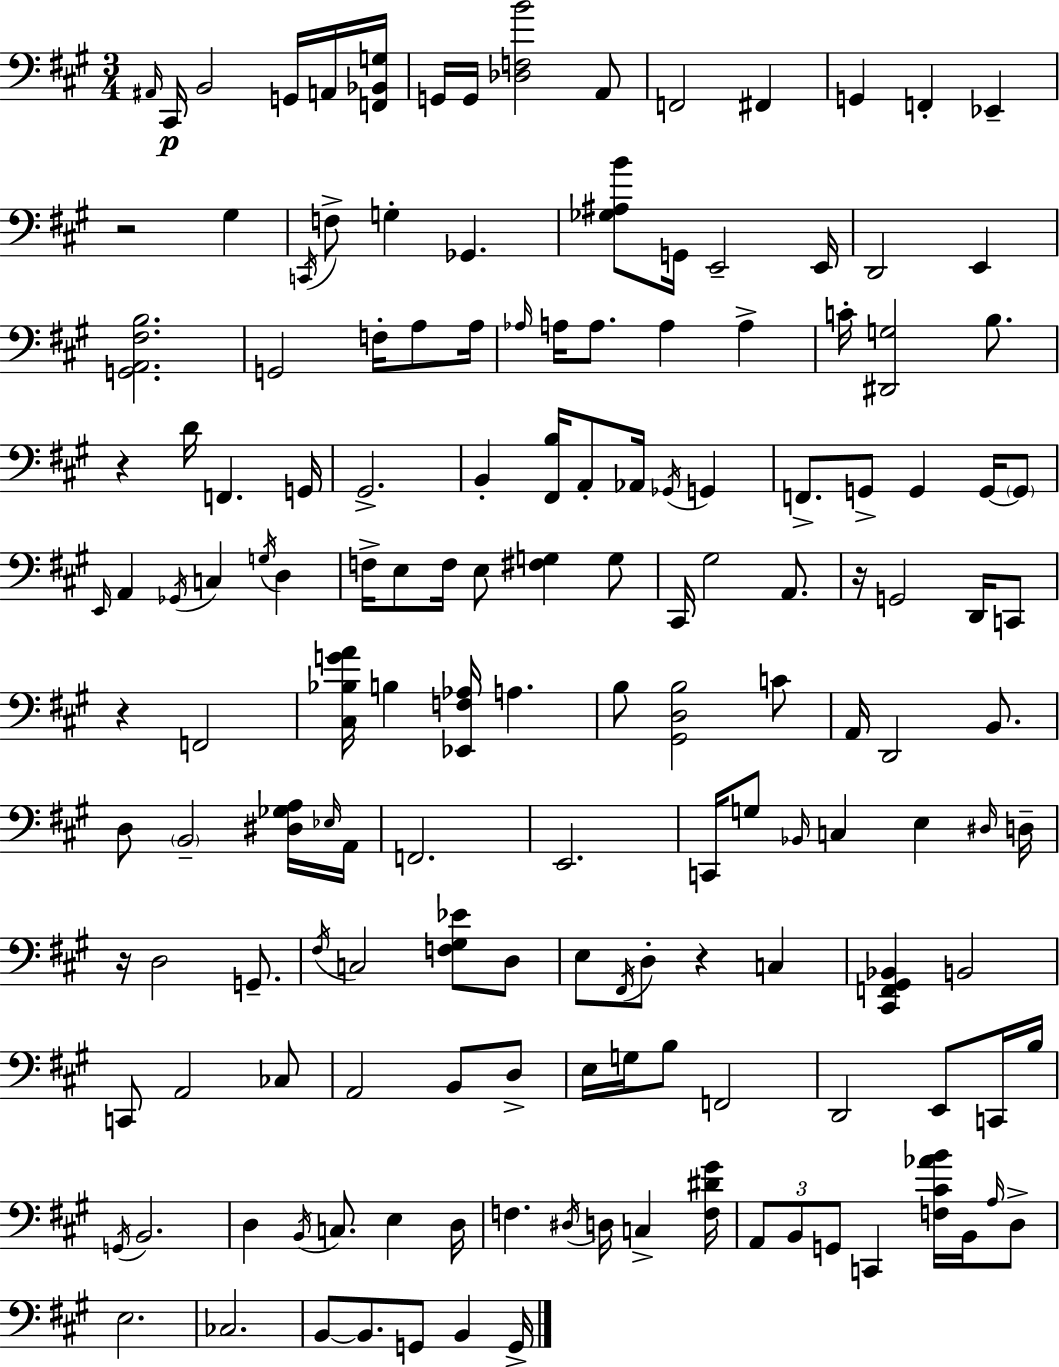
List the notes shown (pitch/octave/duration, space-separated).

{A#2/s} C#2/s B2/h G2/s A2/s [F2,Bb2,G3]/s G2/s G2/s [Db3,F3,B4]/h A2/e F2/h F#2/q G2/q F2/q Eb2/q R/h G#3/q {C2/s} F3/e G3/q Gb2/q. [Gb3,A#3,B4]/e G2/s E2/h E2/s D2/h E2/q [G2,A2,F#3,B3]/h. G2/h F3/s A3/e A3/s {Ab3/s} A3/s A3/e. A3/q A3/q C4/s [D#2,G3]/h B3/e. R/q D4/s F2/q. G2/s G#2/h. B2/q [F#2,B3]/s A2/e Ab2/s {Gb2/s} G2/q F2/e. G2/e G2/q G2/s G2/e {E2/s} A2/q {Gb2/s} C3/q {G3/s} D3/q F3/s E3/e F3/s E3/e [F#3,G3]/q G3/e C#2/s G#3/h A2/e. R/s G2/h D2/s C2/e R/q F2/h [C#3,Bb3,G4,A4]/s B3/q [Eb2,F3,Ab3]/s A3/q. B3/e [G#2,D3,B3]/h C4/e A2/s D2/h B2/e. D3/e B2/h [D#3,Gb3,A3]/s {Eb3/s} A2/s F2/h. E2/h. C2/s G3/e {Bb2/s} C3/q E3/q {D#3/s} D3/s R/s D3/h G2/e. {F#3/s} C3/h [F3,G#3,Eb4]/e D3/e E3/e {F#2/s} D3/e R/q C3/q [C#2,F2,G#2,Bb2]/q B2/h C2/e A2/h Cb3/e A2/h B2/e D3/e E3/s G3/s B3/e F2/h D2/h E2/e C2/s B3/s {G2/s} B2/h. D3/q {B2/s} C3/e. E3/q D3/s F3/q. {D#3/s} D3/s C3/q [F3,D#4,G#4]/s 3(A2/e B2/e G2/e) C2/q [F3,C#4,Ab4,B4]/s B2/s {A3/s} D3/e E3/h. Cb3/h. B2/e B2/e. G2/e B2/q G2/s